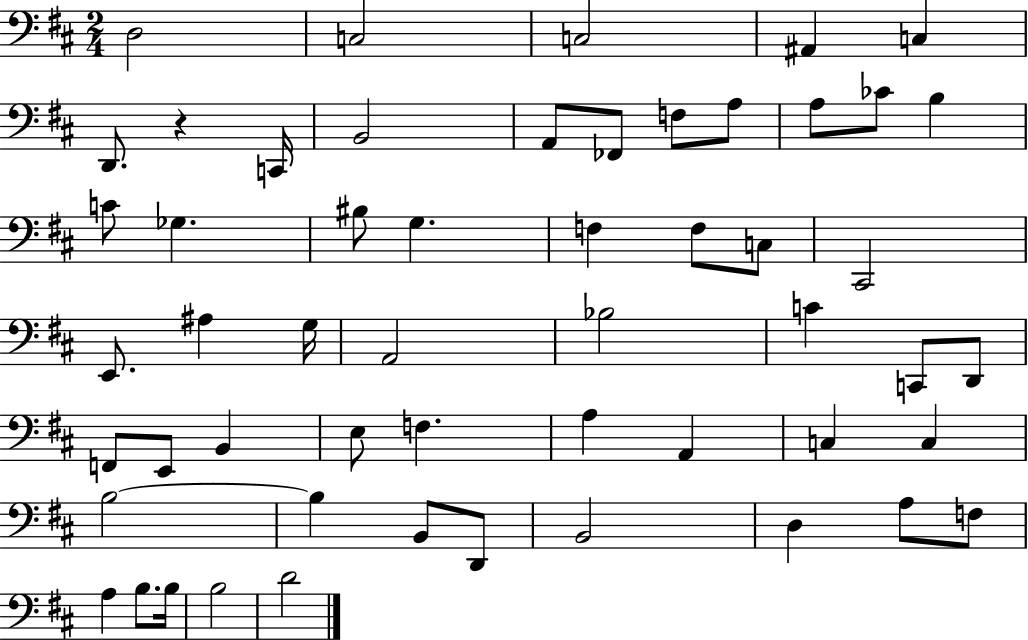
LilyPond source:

{
  \clef bass
  \numericTimeSignature
  \time 2/4
  \key d \major
  d2 | c2 | c2 | ais,4 c4 | \break d,8. r4 c,16 | b,2 | a,8 fes,8 f8 a8 | a8 ces'8 b4 | \break c'8 ges4. | bis8 g4. | f4 f8 c8 | cis,2 | \break e,8. ais4 g16 | a,2 | bes2 | c'4 c,8 d,8 | \break f,8 e,8 b,4 | e8 f4. | a4 a,4 | c4 c4 | \break b2~ | b4 b,8 d,8 | b,2 | d4 a8 f8 | \break a4 b8. b16 | b2 | d'2 | \bar "|."
}